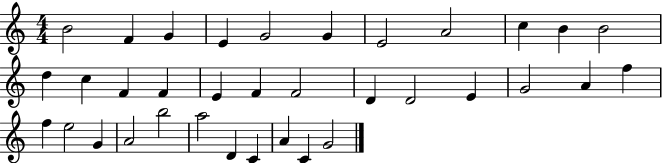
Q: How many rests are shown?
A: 0